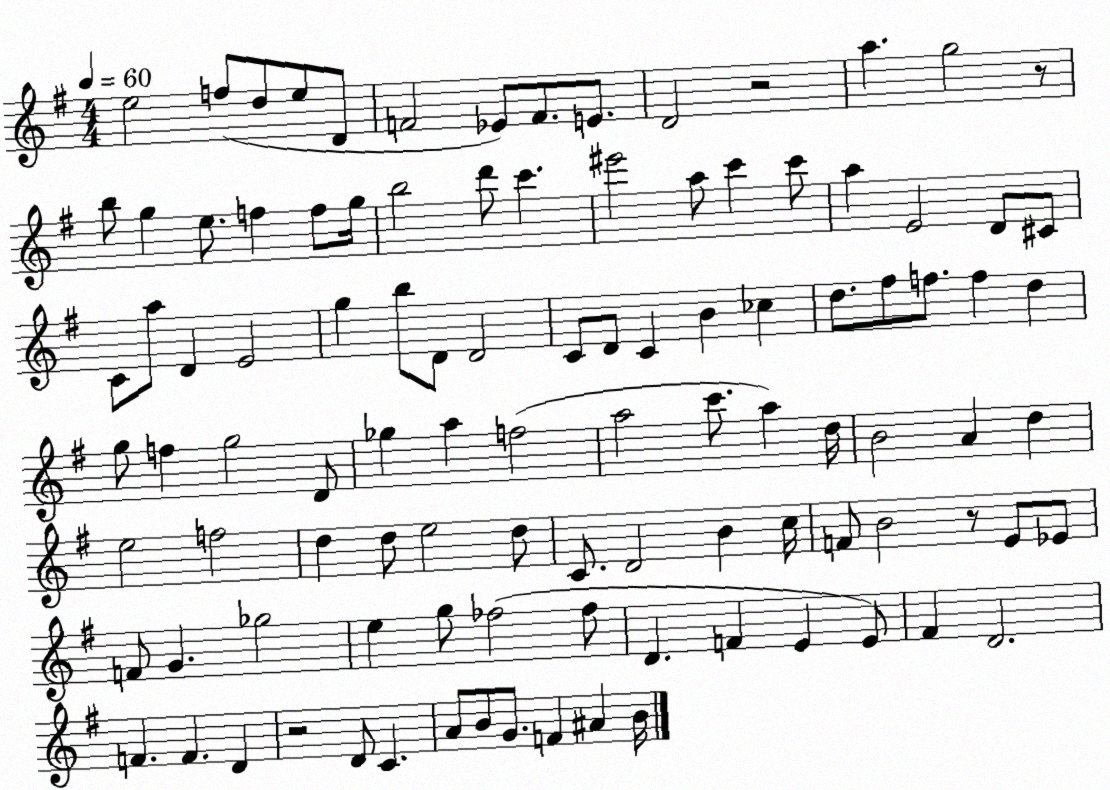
X:1
T:
M:4/4
L:1/8
Q:1/4=60
K:G
e4 (=f d e D | =F4 _E) =F3/2 =E3/2 | D4 z4 | a3 g4 z |
b g2 e3/2 =f2 =f g/2 | b4 d' c'3 | ^e'4 a c'2 c' | a2 E4 D ^C |
C a D2 E4 | g2 b D D4 | C D C2 B2 _c2 | d3/2 f =f3/2 =f2 d2 |
g =f2 g4 D | _g2 a2 (=f4 | a4 c'3/2 a2) d/2 | B4 A2 d2 |
e4 =f4 | d2 d e4 d | C3/2 D4 B2 c/2 | =F B4 z E _E |
=F G3 _g4 | e2 g (_f4 _f | D3 =F2 E2 E) | F2 D6 |
=F3 =F3 D2 | z4 D C3 | A B G3/2 =F2 ^A2 B/2 |]